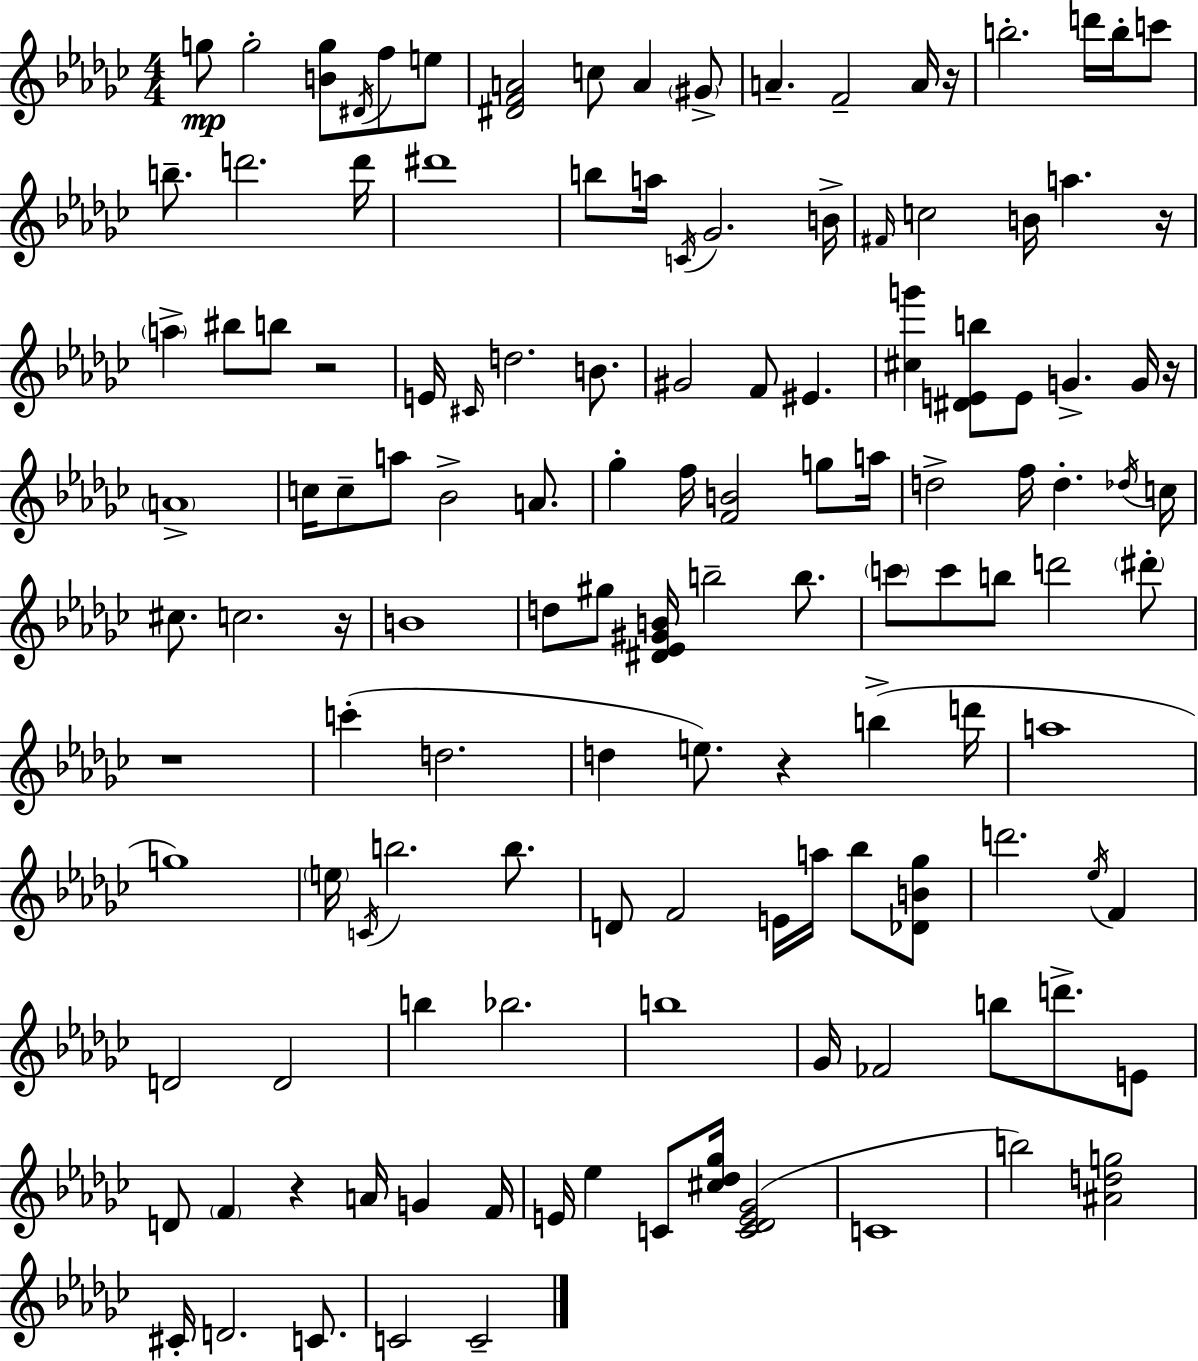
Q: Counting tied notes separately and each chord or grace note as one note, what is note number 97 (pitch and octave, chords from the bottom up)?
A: D4